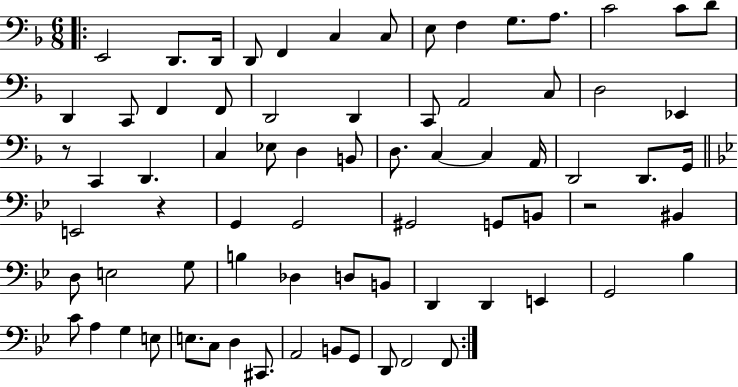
{
  \clef bass
  \numericTimeSignature
  \time 6/8
  \key f \major
  \repeat volta 2 { \bar ".|:" e,2 d,8. d,16 | d,8 f,4 c4 c8 | e8 f4 g8. a8. | c'2 c'8 d'8 | \break d,4 c,8 f,4 f,8 | d,2 d,4 | c,8 a,2 c8 | d2 ees,4 | \break r8 c,4 d,4. | c4 ees8 d4 b,8 | d8. c4~ c4 a,16 | d,2 d,8. g,16 | \break \bar "||" \break \key bes \major e,2 r4 | g,4 g,2 | gis,2 g,8 b,8 | r2 bis,4 | \break d8 e2 g8 | b4 des4 d8 b,8 | d,4 d,4 e,4 | g,2 bes4 | \break c'8 a4 g4 e8 | e8. c8 d4 cis,8. | a,2 b,8 g,8 | d,8 f,2 f,8 | \break }
}